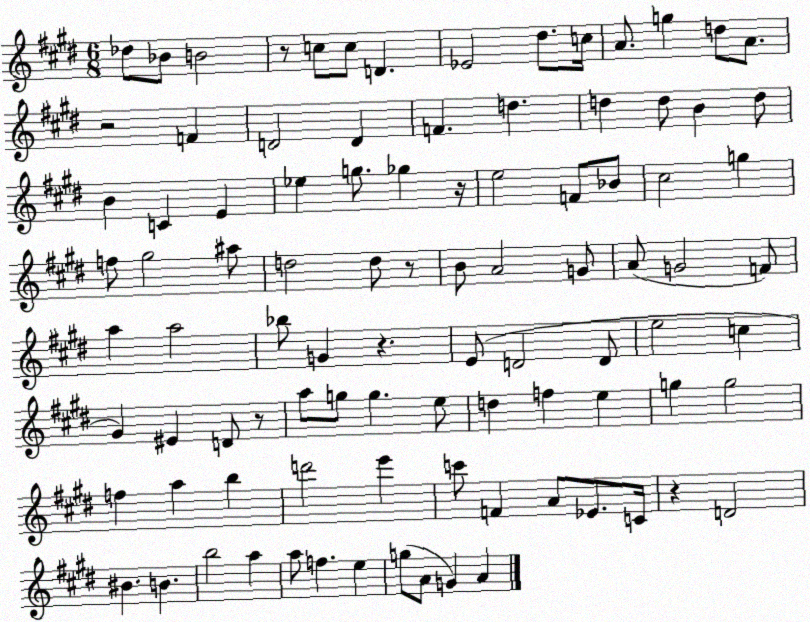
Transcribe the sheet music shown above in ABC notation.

X:1
T:
M:6/8
L:1/8
K:E
_d _B =B4 | z =c =c =D3 | _E4 d3/2 =c/2 | A3/2 =g2 =d A3/2 |
z4 =F2 | =D4 =D2 | =F3 =d3 | =d2 =d B2 =d |
B2 =C2 E2 | _e2 =g3/2 _g2 z/2 | e4 =F _B | c4 =g2 |
=f g4 ^a | =d4 =d z | B A4 =G | (A =G4 =F) |
a2 a4 | _b =G2 z3 | (E =D4 =D | e4 =c2 |
G2) ^E2 =D z | a =g =g3 e | =d2 =f2 e2 | =g2 =g4 |
=f2 a2 b2 | =d'4 e'2 | =c' =F2 A _E3/2 =C/2 | z2 =D4 |
^B3 =B3 | b4 a2 | a =f3 e2 | (=g A =G2) A2 |]